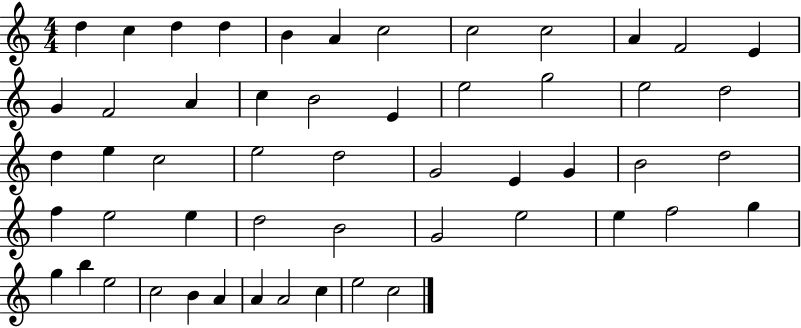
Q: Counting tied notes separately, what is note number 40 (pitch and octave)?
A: E5